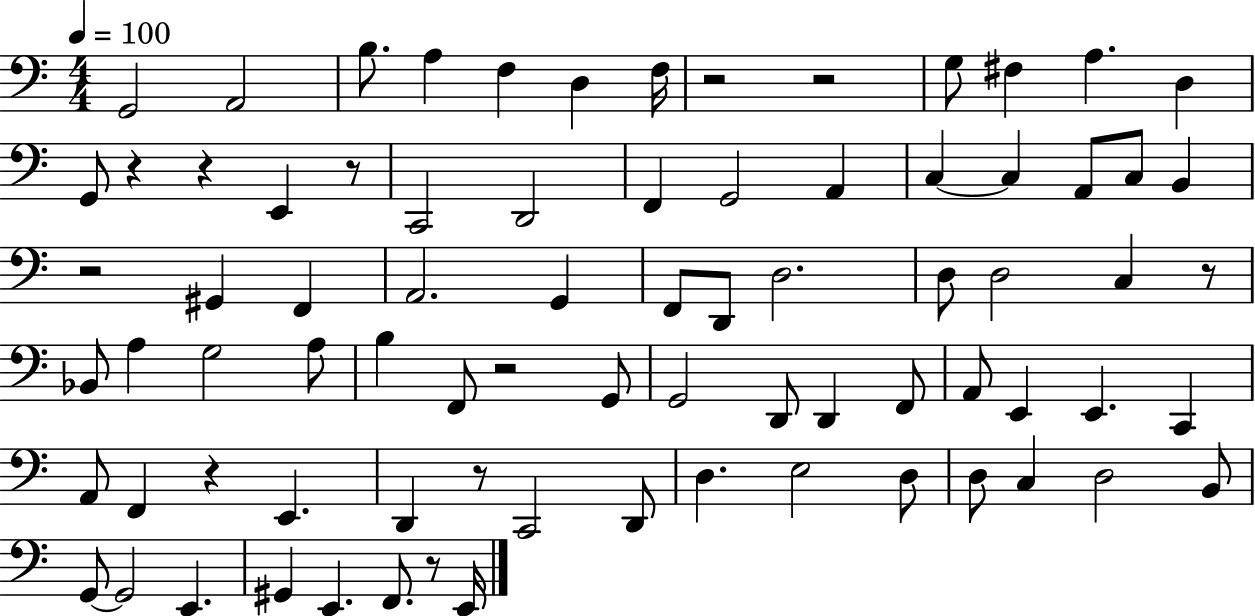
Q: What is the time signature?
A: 4/4